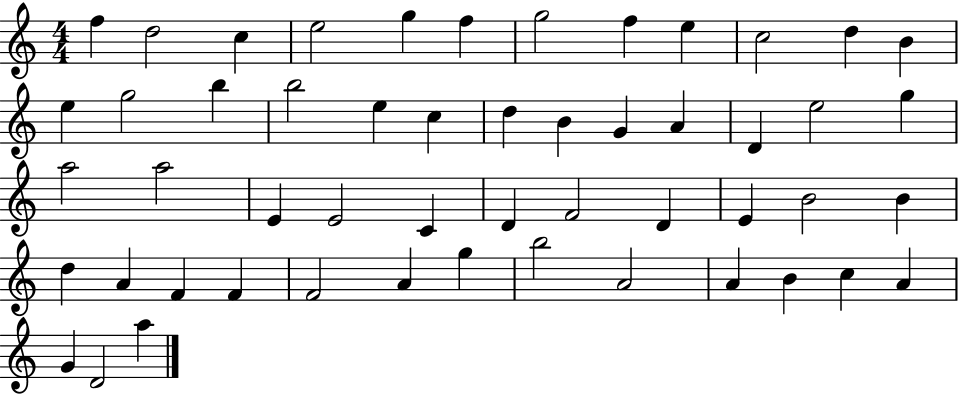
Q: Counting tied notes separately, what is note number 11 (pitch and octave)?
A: D5